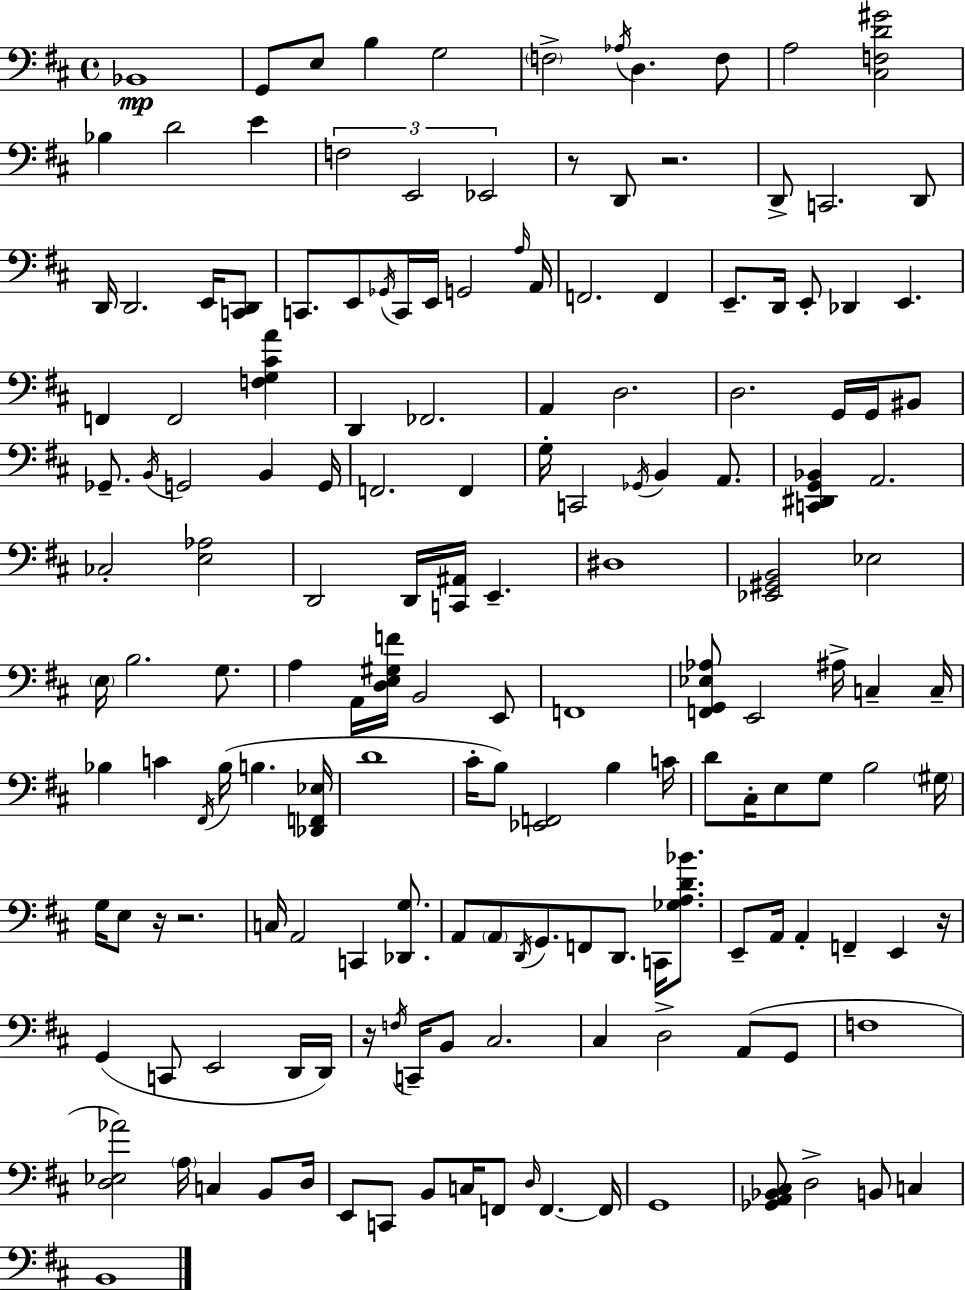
Bb2/w G2/e E3/e B3/q G3/h F3/h {Ab3/s} D3/q. F3/e A3/h [C#3,F3,D4,G#4]/h Bb3/q D4/h E4/q 3(F3/h E2/h Eb2/h) R/e D2/e R/h. D2/e C2/h. D2/e D2/s D2/h. E2/s [C2,D2]/e C2/e. E2/e {Gb2/s} C2/s E2/s G2/h {A3/s} A2/s F2/h. F2/q E2/e. D2/s E2/e Db2/q E2/q. F2/q F2/h [F3,G3,C#4,A4]/q D2/q Fb2/h. A2/q D3/h. D3/h. G2/s G2/s B#2/e Gb2/e. {B2/s} G2/h B2/q G2/s F2/h. F2/q G3/s C2/h {Gb2/s} B2/q A2/e. [C2,D#2,G2,Bb2]/q A2/h. Cb3/h [E3,Ab3]/h D2/h D2/s [C2,A#2]/s E2/q. D#3/w [Eb2,G#2,B2]/h Eb3/h E3/s B3/h. G3/e. A3/q A2/s [D3,E3,G#3,F4]/s B2/h E2/e F2/w [F2,G2,Eb3,Ab3]/e E2/h A#3/s C3/q C3/s Bb3/q C4/q {F#2/s} Bb3/s B3/q. [Db2,F2,Eb3]/s D4/w C#4/s B3/e [Eb2,F2]/h B3/q C4/s D4/e C#3/s E3/e G3/e B3/h G#3/s G3/s E3/e R/s R/h. C3/s A2/h C2/q [Db2,G3]/e. A2/e A2/e {D2/s} G2/e. F2/e D2/e. C2/s [Gb3,A3,D4,Bb4]/e. E2/e A2/s A2/q F2/q E2/q R/s G2/q C2/e E2/h D2/s D2/s R/s {F3/s} C2/s B2/e C#3/h. C#3/q D3/h A2/e G2/e F3/w [D3,Eb3,Ab4]/h A3/s C3/q B2/e D3/s E2/e C2/e B2/e C3/s F2/e {D3/s} F2/q. F2/s G2/w [Gb2,A2,Bb2,C#3]/e D3/h B2/e C3/q B2/w